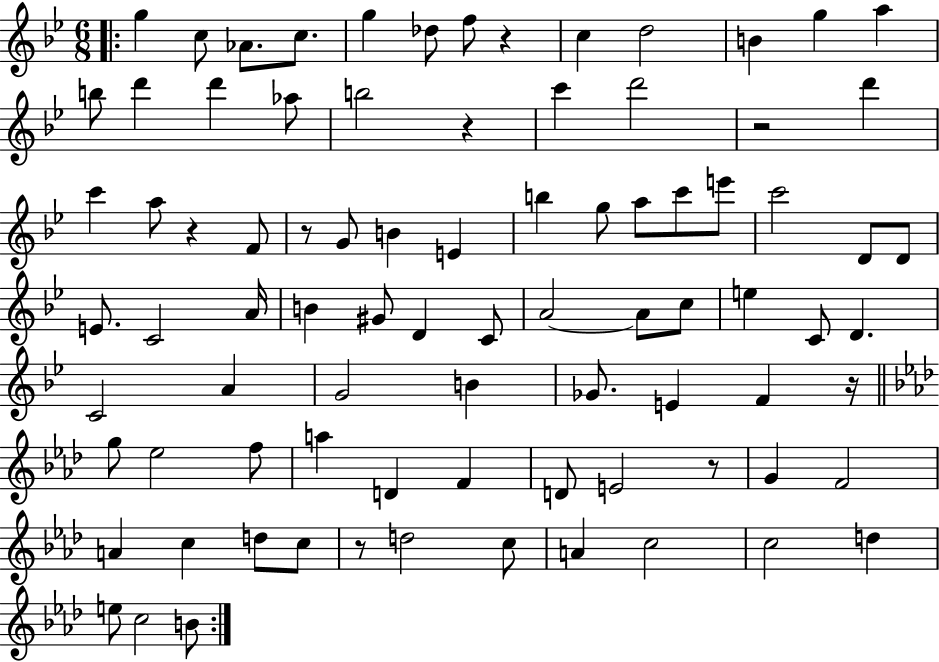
{
  \clef treble
  \numericTimeSignature
  \time 6/8
  \key bes \major
  \repeat volta 2 { \bar ".|:" g''4 c''8 aes'8. c''8. | g''4 des''8 f''8 r4 | c''4 d''2 | b'4 g''4 a''4 | \break b''8 d'''4 d'''4 aes''8 | b''2 r4 | c'''4 d'''2 | r2 d'''4 | \break c'''4 a''8 r4 f'8 | r8 g'8 b'4 e'4 | b''4 g''8 a''8 c'''8 e'''8 | c'''2 d'8 d'8 | \break e'8. c'2 a'16 | b'4 gis'8 d'4 c'8 | a'2~ a'8 c''8 | e''4 c'8 d'4. | \break c'2 a'4 | g'2 b'4 | ges'8. e'4 f'4 r16 | \bar "||" \break \key f \minor g''8 ees''2 f''8 | a''4 d'4 f'4 | d'8 e'2 r8 | g'4 f'2 | \break a'4 c''4 d''8 c''8 | r8 d''2 c''8 | a'4 c''2 | c''2 d''4 | \break e''8 c''2 b'8 | }
}